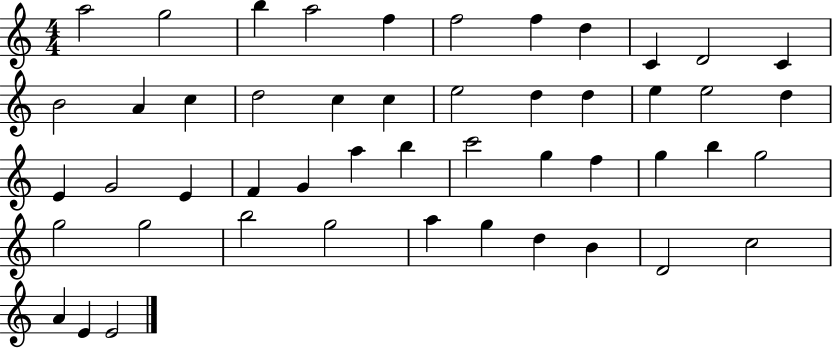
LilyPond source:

{
  \clef treble
  \numericTimeSignature
  \time 4/4
  \key c \major
  a''2 g''2 | b''4 a''2 f''4 | f''2 f''4 d''4 | c'4 d'2 c'4 | \break b'2 a'4 c''4 | d''2 c''4 c''4 | e''2 d''4 d''4 | e''4 e''2 d''4 | \break e'4 g'2 e'4 | f'4 g'4 a''4 b''4 | c'''2 g''4 f''4 | g''4 b''4 g''2 | \break g''2 g''2 | b''2 g''2 | a''4 g''4 d''4 b'4 | d'2 c''2 | \break a'4 e'4 e'2 | \bar "|."
}